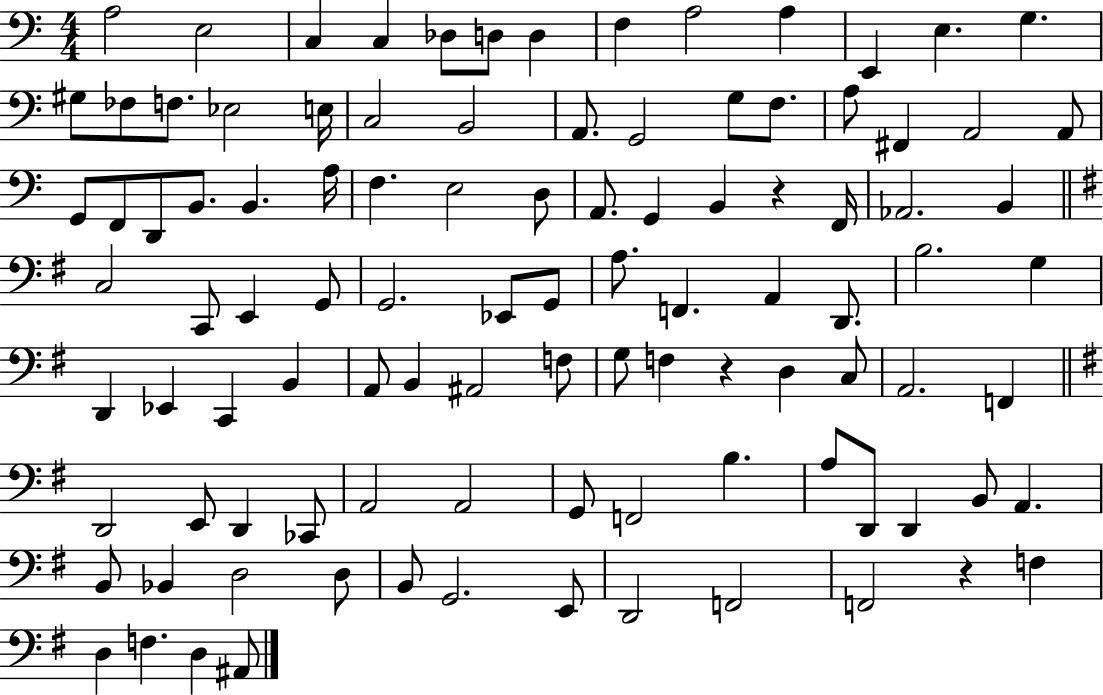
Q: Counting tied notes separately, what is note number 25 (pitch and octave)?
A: A3